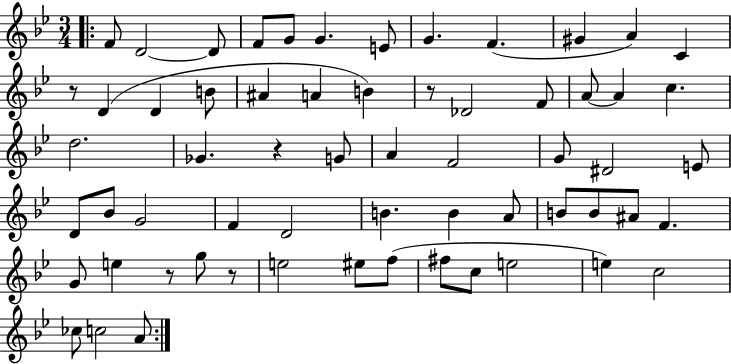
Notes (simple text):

F4/e D4/h D4/e F4/e G4/e G4/q. E4/e G4/q. F4/q. G#4/q A4/q C4/q R/e D4/q D4/q B4/e A#4/q A4/q B4/q R/e Db4/h F4/e A4/e A4/q C5/q. D5/h. Gb4/q. R/q G4/e A4/q F4/h G4/e D#4/h E4/e D4/e Bb4/e G4/h F4/q D4/h B4/q. B4/q A4/e B4/e B4/e A#4/e F4/q. G4/e E5/q R/e G5/e R/e E5/h E#5/e F5/e F#5/e C5/e E5/h E5/q C5/h Cb5/e C5/h A4/e